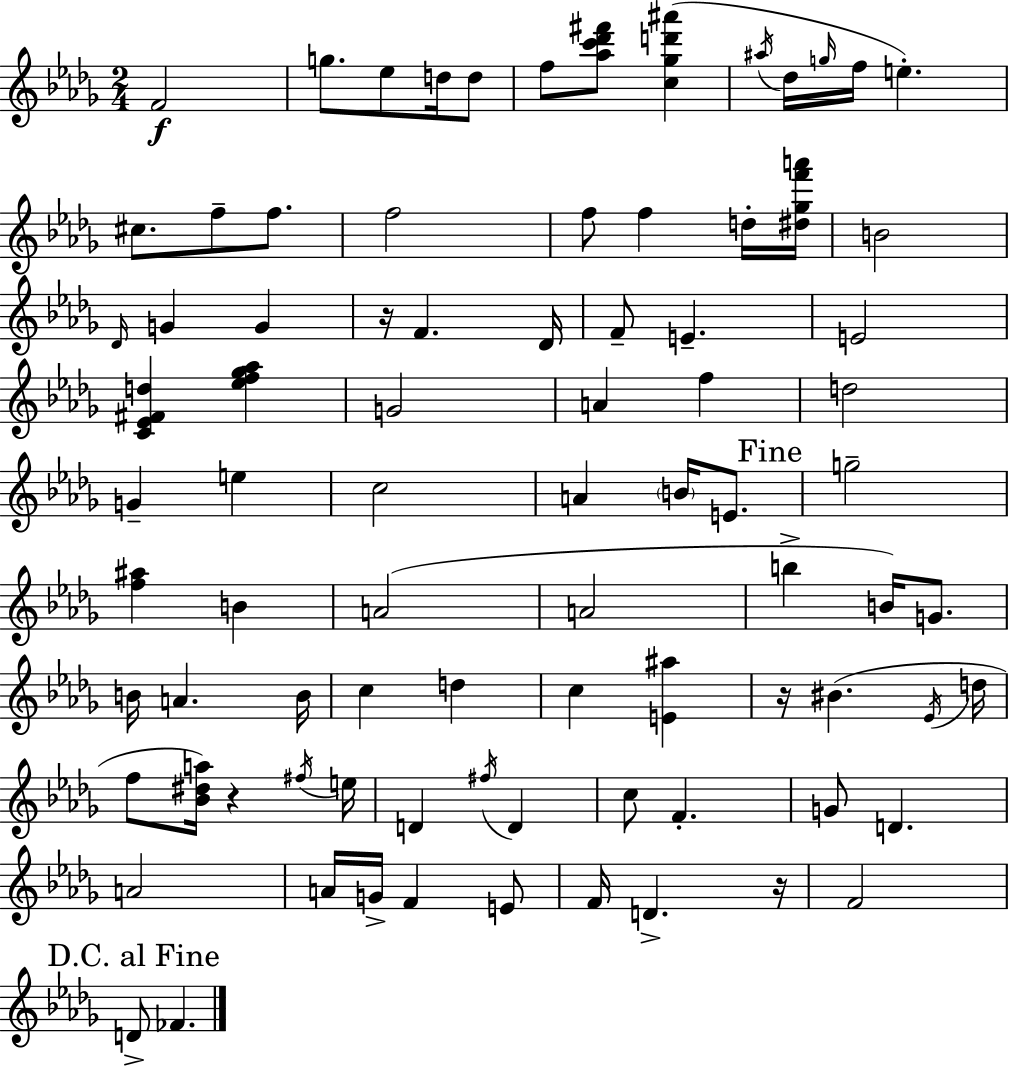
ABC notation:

X:1
T:
M:2/4
L:1/8
K:Bbm
!f!F4 | =g3/2 e =d/2 =d | f [ac'd'^f'] ([cg=d'^a']2 | {/^a/2} d/2 {=g/2} f/2 .=e3) |
^c3/2 !tenuto!f f3/2 | f4 | f f2 .=d/2 [^dgf'=a']/2 | =B4 |
{D/2} =G2 =G2 | z/2 F3 D/2 | !tenuto!F !tenuto!=E3 | =E4 |
[CE^F=d]2 [e=fga]2 | =G4 | =A2 f2 | =d4 |
!tenuto!=G2 =e2 | c4 | =A2 =B/2 =E3/2 "^Fine"| !tenuto!=g4 |
[f^a]2 =B2 | (=A4 | =A4 | !accent!=b2 =B/2) =G3/2 |
=B/2 =A3 =B/2 | c2 =d2 | c2 [=E^a]2 | z/2 (^B3 {/E/2} =d/2 |
f [B^d=a]/2) z2 {/^f/2} =e/2 | =D2 {/^f/2} =D2 | c .F3 | =G =D3 |
=A4 | =A/2 !accent!=G/2 F2 =E | F/2 !accent!=D3 z/2 | F4 |
!accent!=D _F3 "^D.C. al Fine"|]